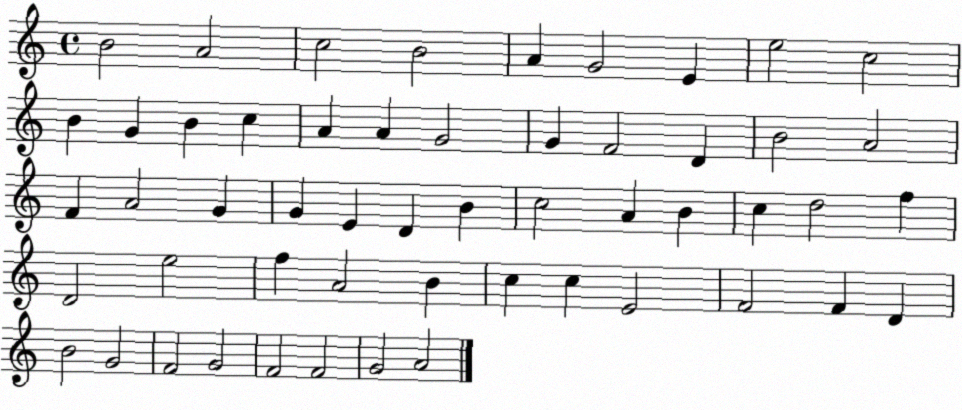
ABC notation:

X:1
T:
M:C
L:1/8
K:C
B4 A4 | c4 B4 | A2 G4 E2 | e4 c4 |
B2 G2 B2 c2 | A2 A2 G4 | G2 F4 D2 | B4 A4 |
F2 A4 G2 | G2 E2 D2 B2 | c4 A2 B2 | c2 d4 f2 |
D4 e4 | f2 A4 B2 | c2 c2 E4 | F4 F2 D2 |
B4 G4 | F4 G4 | F4 F4 | G4 A4 |]